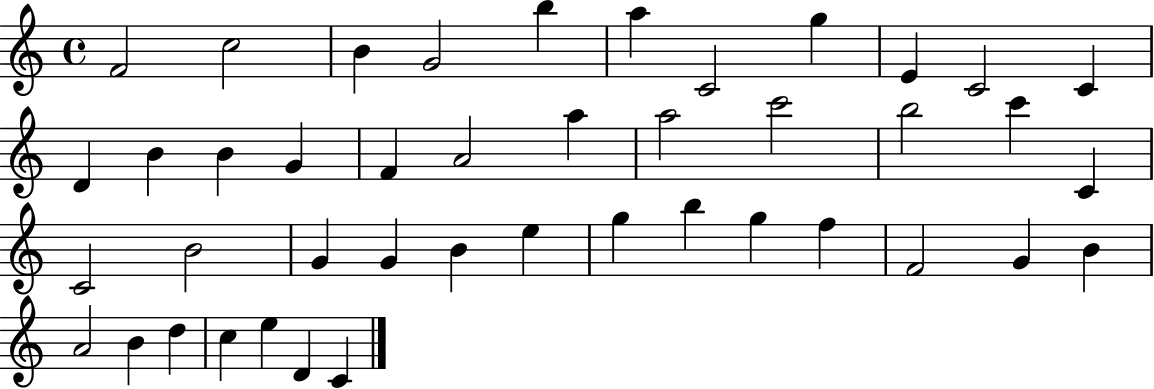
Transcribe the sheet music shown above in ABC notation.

X:1
T:
M:C
L:1/8
K:C
F4 c4 | B2 G4 b2 | a2 C4 g2 | E2 C4 C2 |
D2 B2 B2 G2 | F2 A4 a2 | a4 c'4 | b4 c'2 C2 |
C4 B4 | G2 G2 B2 e2 | g2 b2 g2 f2 | F4 G2 B2 |
A4 B2 d2 | c2 e2 D2 C2 |]